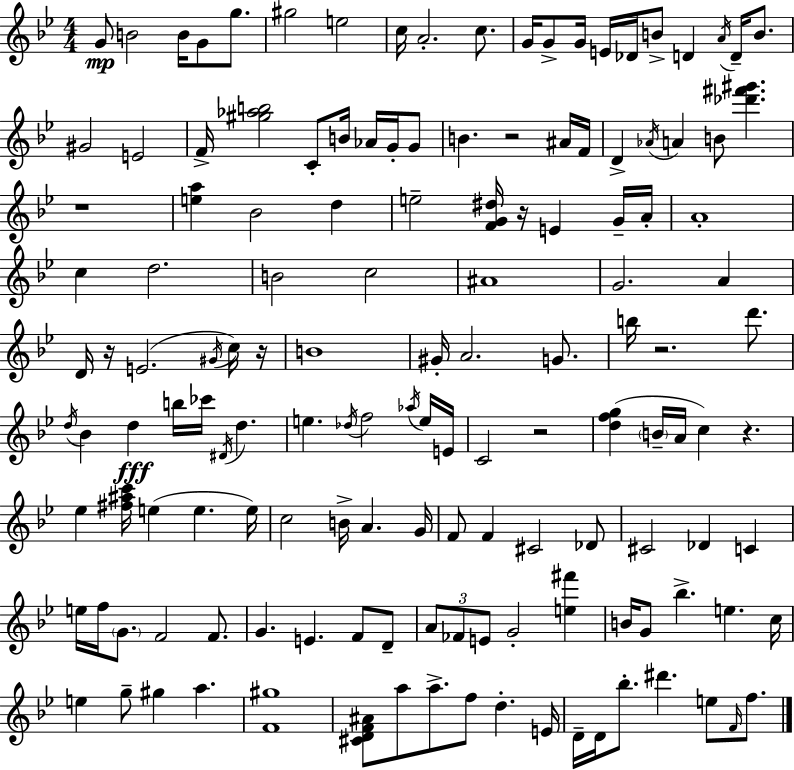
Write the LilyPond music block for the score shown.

{
  \clef treble
  \numericTimeSignature
  \time 4/4
  \key g \minor
  g'8\mp b'2 b'16 g'8 g''8. | gis''2 e''2 | c''16 a'2.-. c''8. | g'16 g'8-> g'16 e'16 des'16 b'8-> d'4 \acciaccatura { a'16 } d'16-- b'8. | \break gis'2 e'2 | f'16-> <gis'' aes'' b''>2 c'8-. b'16 aes'16 g'16-. g'8 | b'4. r2 ais'16 f'16 | d'4-> \acciaccatura { aes'16 } a'4 b'8 <des''' fis''' gis'''>4. | \break r1 | <e'' a''>4 bes'2 d''4 | e''2-- <f' g' dis''>16 r16 e'4 g'16-- a'16-. | a'1-. | \break c''4 d''2. | b'2 c''2 | ais'1 | g'2. a'4 | \break d'16 r16 e'2.( \acciaccatura { gis'16 } c''16) r16 | b'1 | gis'16-. a'2. g'8. | b''16 r2. d'''8. | \break \acciaccatura { d''16 } bes'4 d''4\fff b''16 ces'''16 \acciaccatura { dis'16 } d''4. | e''4. \acciaccatura { des''16 } f''2 \acciaccatura { aes''16 } e''16 e'16 | c'2 r2 | <d'' f'' g''>4( \parenthesize b'16-- a'16 c''4) r4. | \break ees''4 <fis'' ais'' c'''>16 e''4( e''4. e''16) | c''2 b'16-> a'4. g'16 | f'8 f'4 cis'2 des'8 | cis'2 des'4 c'4 | \break e''16 f''16 \parenthesize g'8. f'2 f'8. | g'4. e'4. f'8 d'8-- | \tuplet 3/2 { a'8 fes'8 e'8 } g'2-. <e'' fis'''>4 | b'16 g'8 bes''4.-> e''4. c''16 | \break e''4 g''8-- gis''4 a''4. | <f' gis''>1 | <cis' d' f' ais'>8 a''8 a''8.-> f''8 d''4.-. e'16 | d'16-- d'16 bes''8.-. dis'''4. e''8 \grace { f'16 } f''8. | \break \bar "|."
}